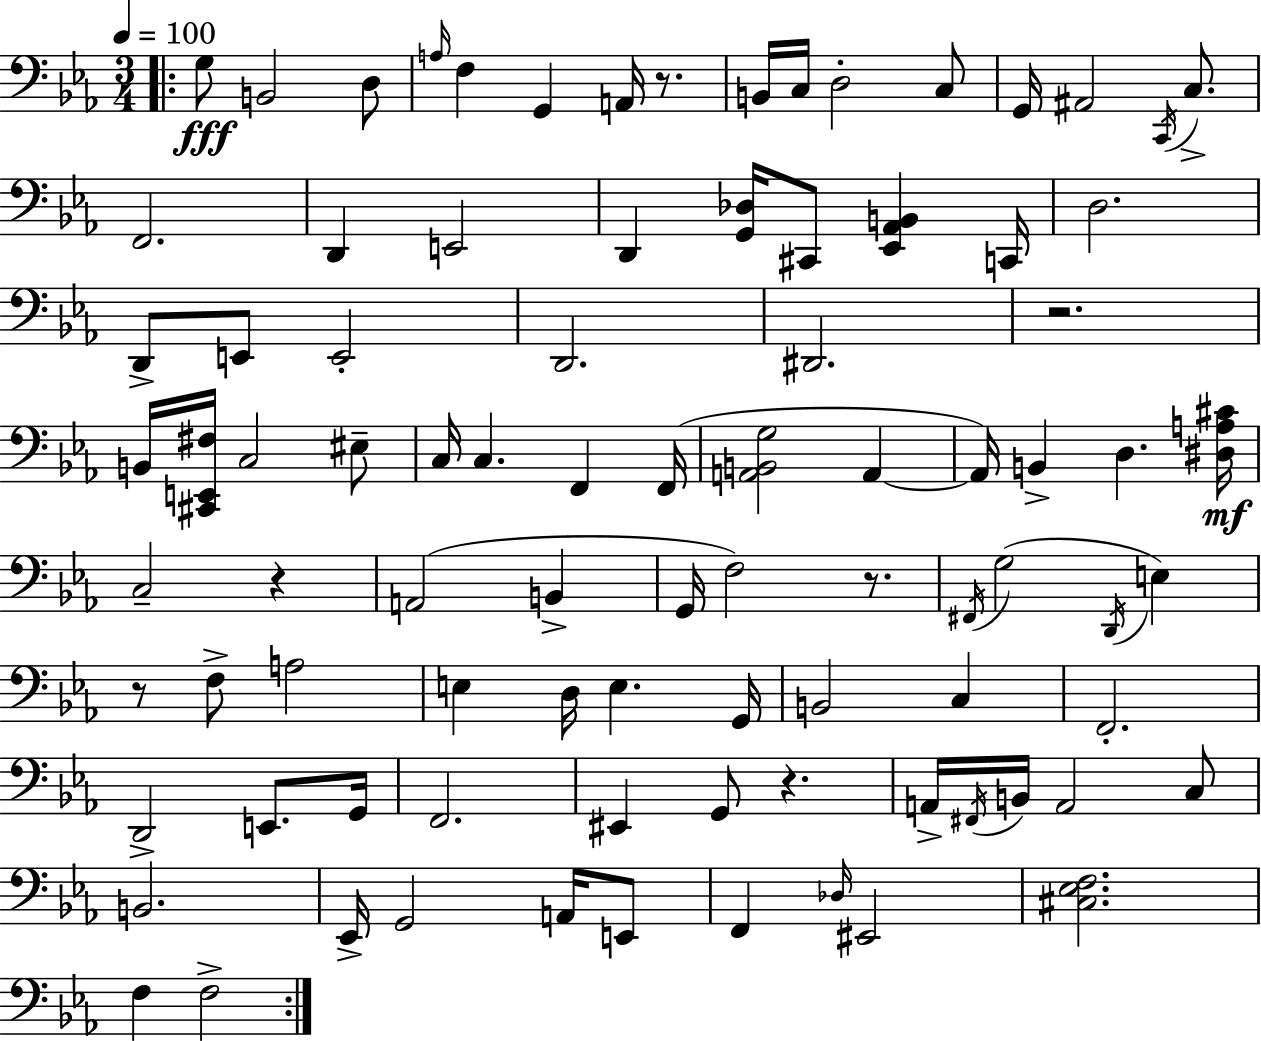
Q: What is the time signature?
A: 3/4